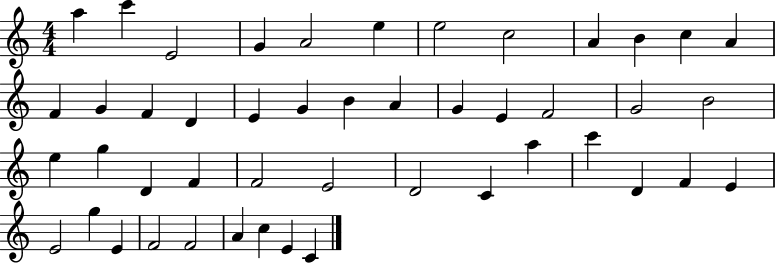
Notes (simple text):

A5/q C6/q E4/h G4/q A4/h E5/q E5/h C5/h A4/q B4/q C5/q A4/q F4/q G4/q F4/q D4/q E4/q G4/q B4/q A4/q G4/q E4/q F4/h G4/h B4/h E5/q G5/q D4/q F4/q F4/h E4/h D4/h C4/q A5/q C6/q D4/q F4/q E4/q E4/h G5/q E4/q F4/h F4/h A4/q C5/q E4/q C4/q